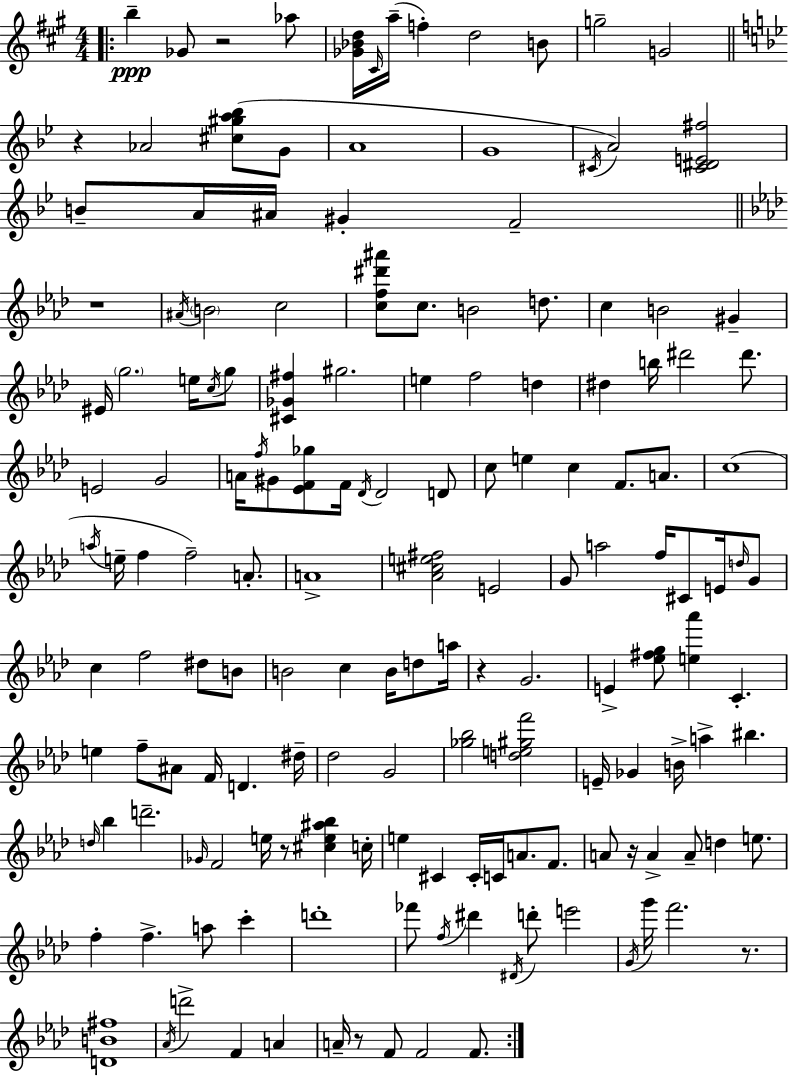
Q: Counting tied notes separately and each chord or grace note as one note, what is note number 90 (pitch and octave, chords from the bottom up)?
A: E4